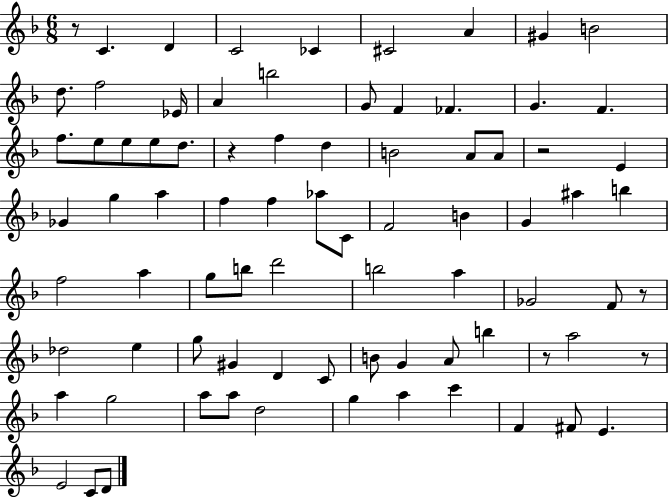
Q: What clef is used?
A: treble